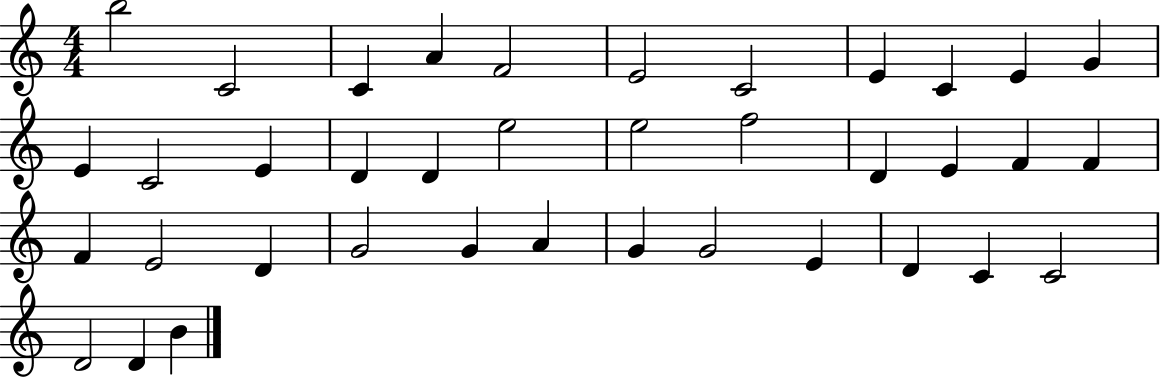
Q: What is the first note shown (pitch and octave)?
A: B5